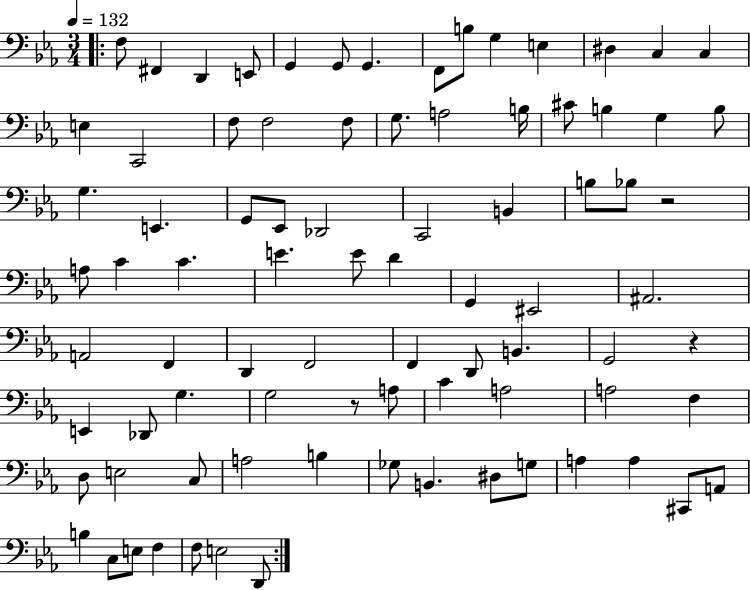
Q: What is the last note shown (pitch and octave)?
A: D2